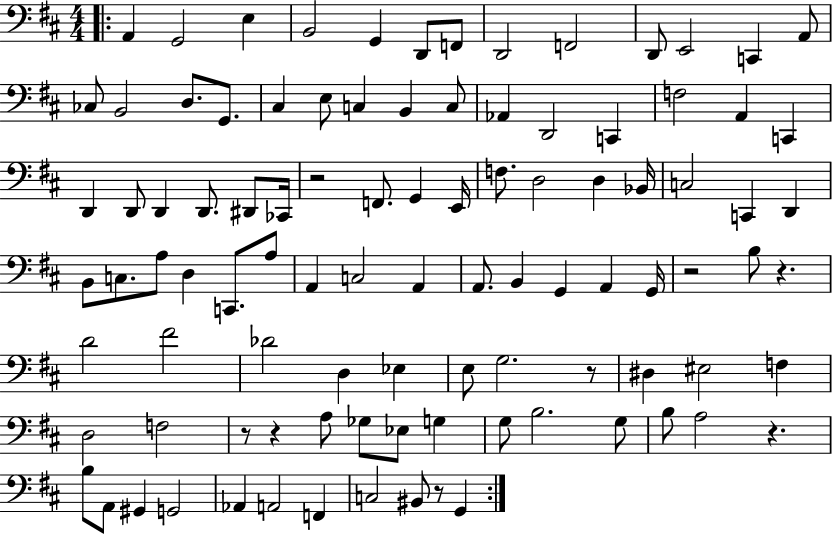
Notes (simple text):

A2/q G2/h E3/q B2/h G2/q D2/e F2/e D2/h F2/h D2/e E2/h C2/q A2/e Cb3/e B2/h D3/e. G2/e. C#3/q E3/e C3/q B2/q C3/e Ab2/q D2/h C2/q F3/h A2/q C2/q D2/q D2/e D2/q D2/e. D#2/e Cb2/s R/h F2/e. G2/q E2/s F3/e. D3/h D3/q Bb2/s C3/h C2/q D2/q B2/e C3/e. A3/e D3/q C2/e. A3/e A2/q C3/h A2/q A2/e. B2/q G2/q A2/q G2/s R/h B3/e R/q. D4/h F#4/h Db4/h D3/q Eb3/q E3/e G3/h. R/e D#3/q E#3/h F3/q D3/h F3/h R/e R/q A3/e Gb3/e Eb3/e G3/q G3/e B3/h. G3/e B3/e A3/h R/q. B3/e A2/e G#2/q G2/h Ab2/q A2/h F2/q C3/h B#2/e R/e G2/q